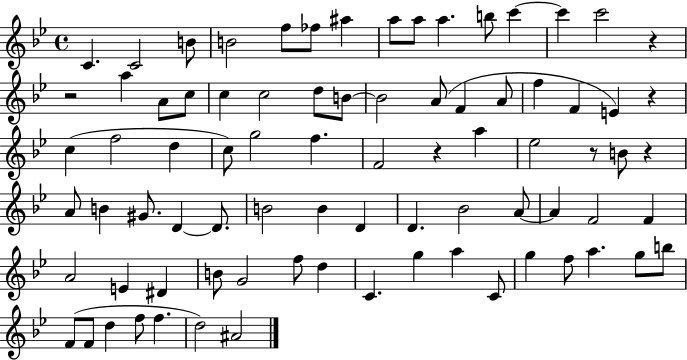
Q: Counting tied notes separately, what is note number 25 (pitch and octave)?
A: A4